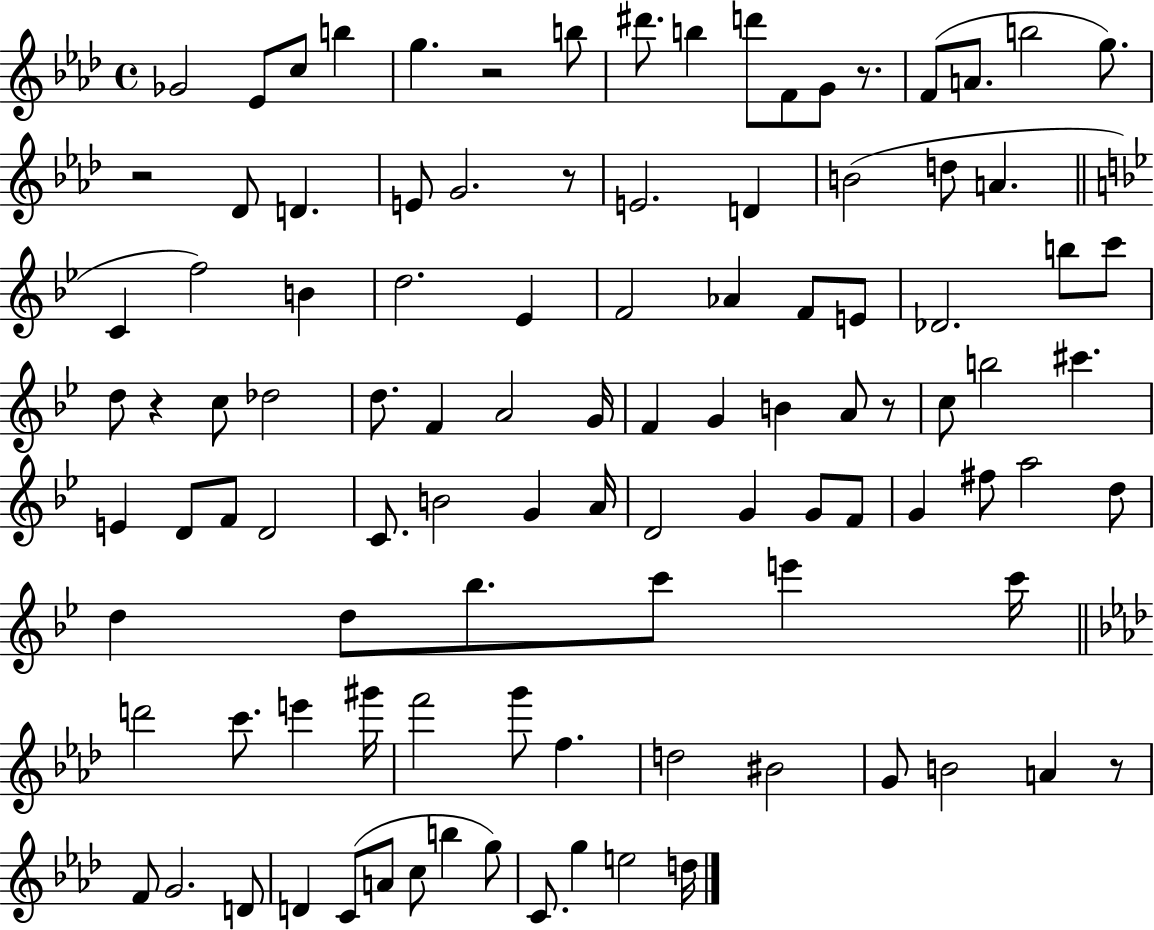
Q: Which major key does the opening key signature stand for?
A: Ab major